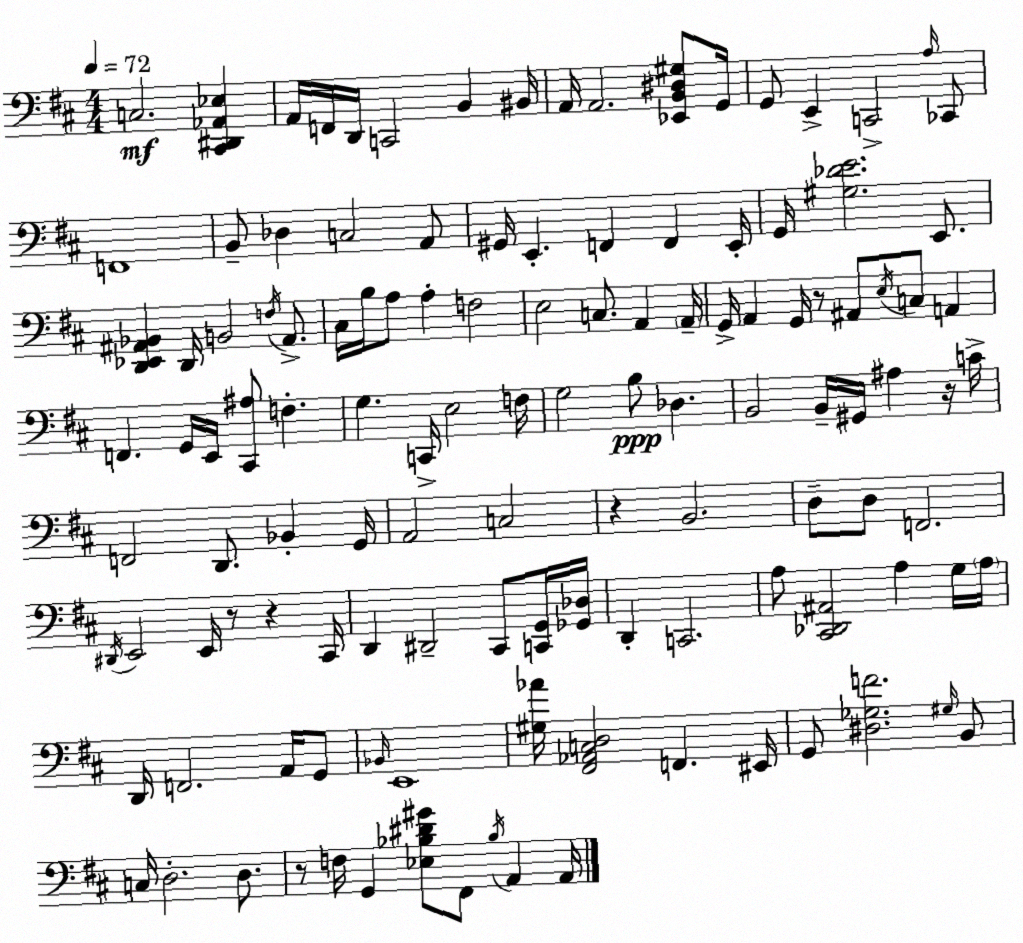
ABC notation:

X:1
T:
M:4/4
L:1/8
Q:1/4=72
K:D clef=bass
!mf!=C,6 [^C,,^D,,_A,,_E,]2 | A,,/2 =F,,/2 D,,/2 =C,,4 B,,2 ^B,,/2 | A,,/2 A,,6 [_E,,B,,^D,^G,] =G,,/2 | G,, !accent!E,,2 !accent!=C,,4 {A,/2} _C,, |
=F,,8 | !tenuto!B,, _D,2 =C,4 A,, | ^G,,/2 .E,,3 =F,,2 =F,,2 .E,,/2 | G,,/2 [^G,_DE]6 E,,3/2 |
[D,,_E,,^A,,_B,,]2 D,,/2 =B,,4 {/=F,/2} !accent!^A,,3/2 | C,/2 B,/2 A, .A,2 =F,4 | E,4 =C,3/2 A,,2 !tenuto!A,,/2 | !accent!G,,/2 A,,2 G,,/2 z ^A,, {/E,/2} =C, =A,,2 |
=F,,3 G,,/2 E,,/2 [C,,^A,] .=F,3 | G,3 !accent!=C,,/2 E,4 =F,/2 | G,4 !ppp!B, _D,3 | B,,4 !tenuto!B,,/2 ^G,,/2 ^A,2 z/2 !accent!=C/2 |
=F,,4 D,,3/2 ._B,,2 G,,/2 | A,,4 =C,4 | z2 B,,6 | !tenuto!D, D, =F,,6 |
{/^D,,/2} E,,4 E,,/2 z z2 C,,/2 | D,,2 !tenuto!^D,,4 C,, [=C,,G,,]/2 [_G,,_D,]/2 | .D,,2 =C,,6 | A, [C,,_D,,^A,,]4 =A,2 G,/2 =A,/2 |
D,,/2 =F,,6 A,,/2 G,, | {_B,,/2} E,,8 | [^G,_A]/2 [F,,_A,,=C,D,]4 =F,,3 ^E,,/2 | G,, [^D,_G,=F]6 {^G,/2} B,, |
=C,/2 .D,6 D,3/2 | z =F,/2 G,,2 [_E,_B,^D^G] ^F,, {/_B,/2} A,,2 A,,/2 |]